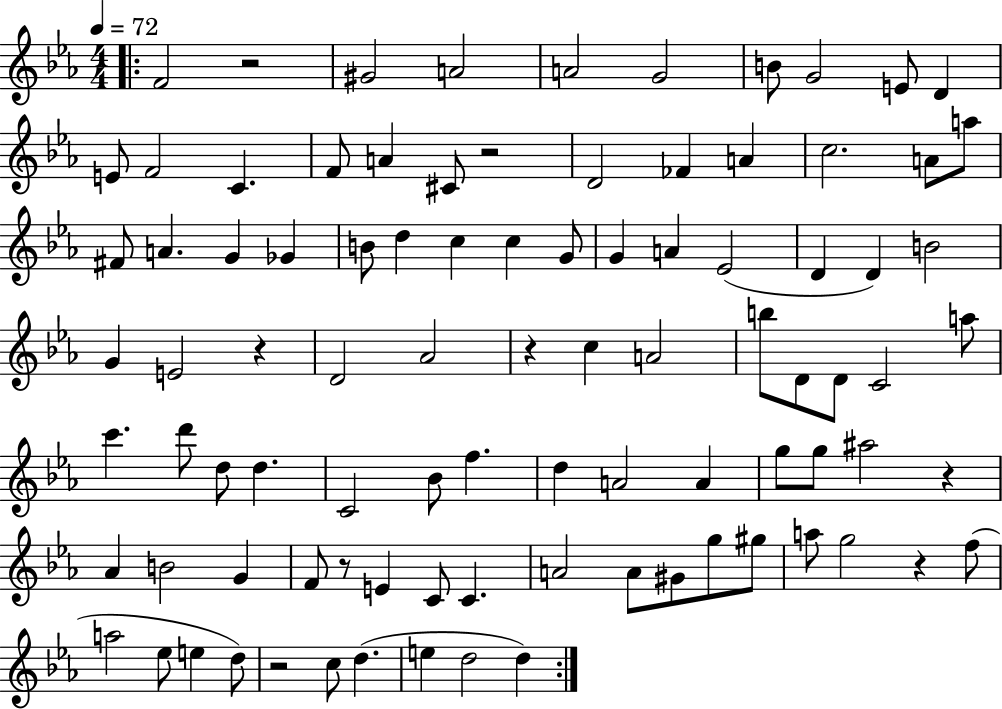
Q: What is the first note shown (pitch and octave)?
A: F4